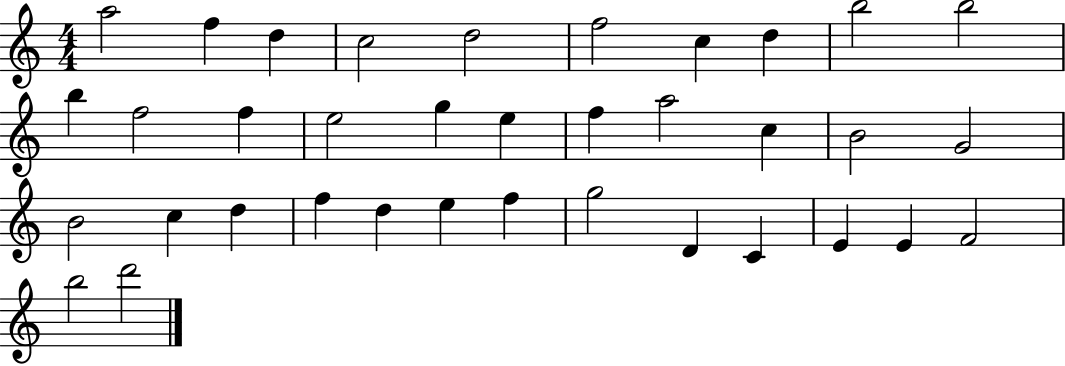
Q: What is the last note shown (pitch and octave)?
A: D6